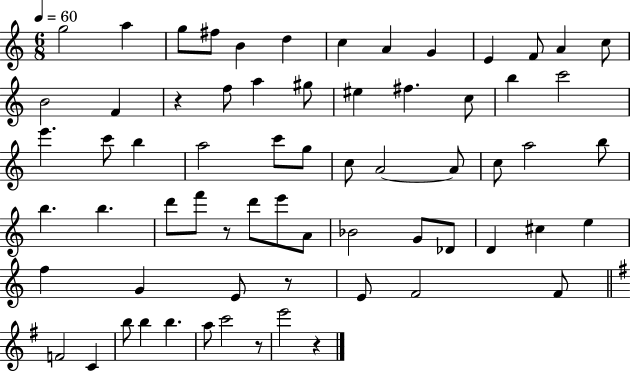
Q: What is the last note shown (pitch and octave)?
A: E6